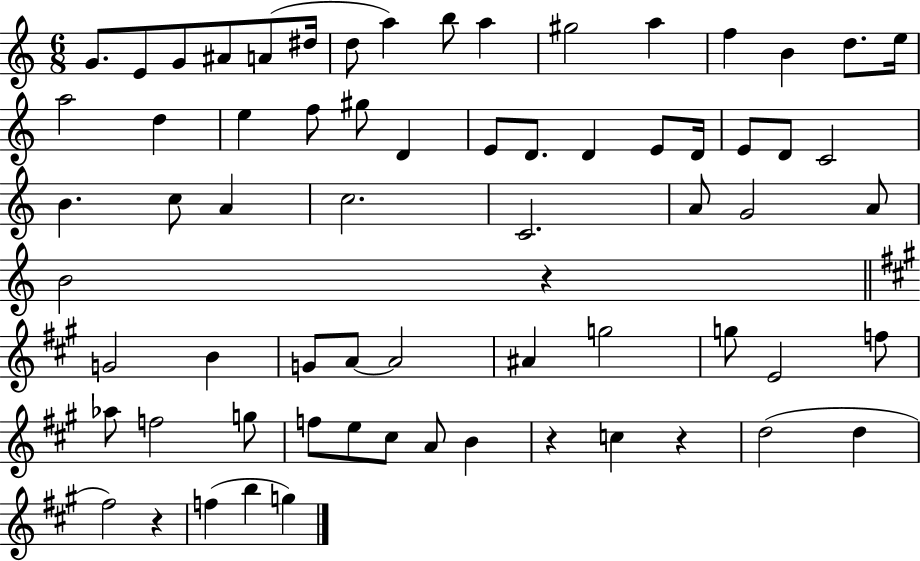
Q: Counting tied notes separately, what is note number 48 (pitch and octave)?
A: E4